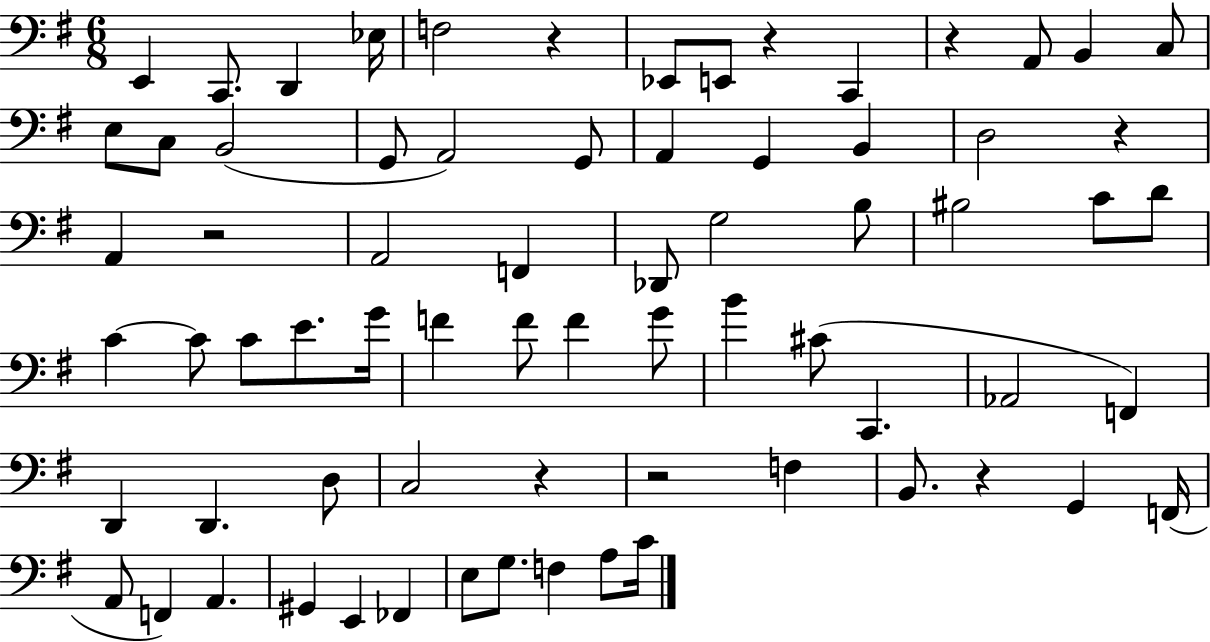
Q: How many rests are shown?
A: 8